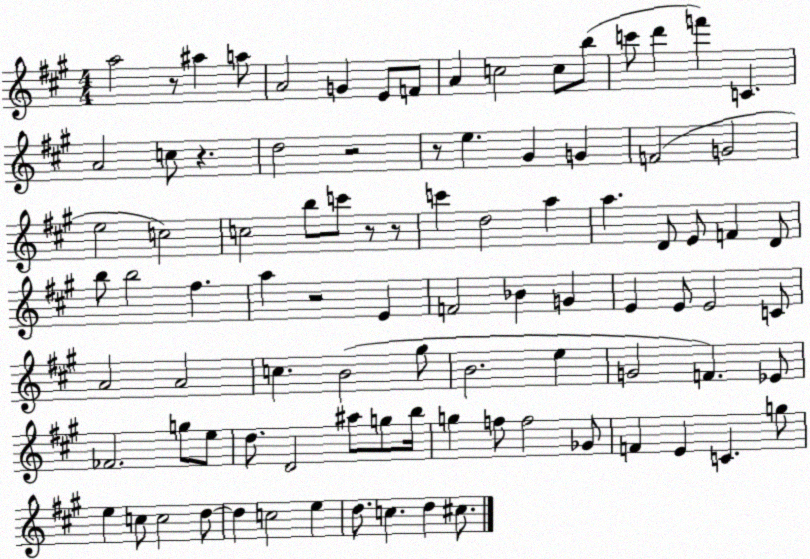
X:1
T:
M:4/4
L:1/8
K:A
a4 z ^a2 =a | A4 =G2 E =F | A2 =c4 =c (b | =c' d'2 =f'2) =C3 |
A4 =c z3 | d4 z4 | z e3 G2 =G2 | (=F4 =G4 |
e4 =c4) | =c4 b =c' z z | =c'2 d4 a2 | a3 D E =F2 D |
b b4 f3 | a2 z4 E2 | =F4 _B2 =G2 | E2 E E4 =C |
A4 A4 | =c3 (B4 g | B6 e2 | =G4 =F3) _E |
_F6 =g e | d3/2 D4 ^a =g b/2 | =g2 =f =f4 _G | =F2 E2 =C3 =g |
e2 =c =c4 d- | d2 =c4 e2 | d3/2 =c3 d2 ^c3/2 |]